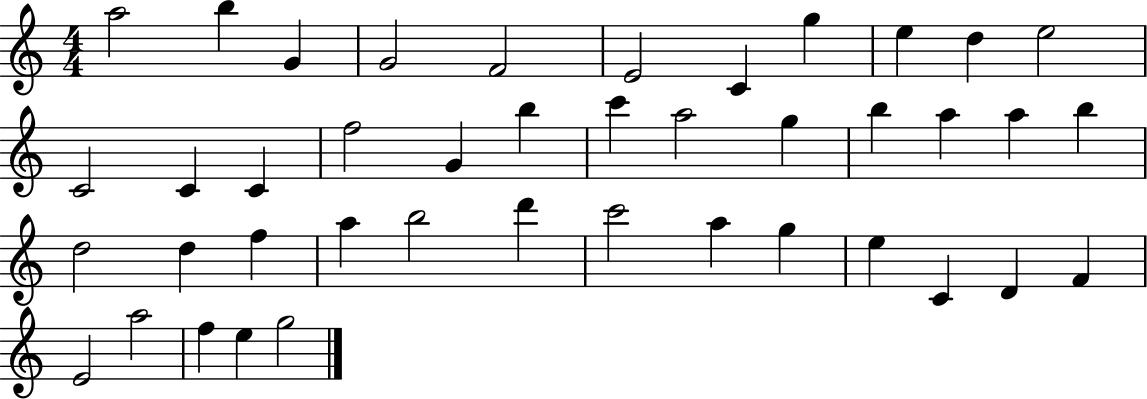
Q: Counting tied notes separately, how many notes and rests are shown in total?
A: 42